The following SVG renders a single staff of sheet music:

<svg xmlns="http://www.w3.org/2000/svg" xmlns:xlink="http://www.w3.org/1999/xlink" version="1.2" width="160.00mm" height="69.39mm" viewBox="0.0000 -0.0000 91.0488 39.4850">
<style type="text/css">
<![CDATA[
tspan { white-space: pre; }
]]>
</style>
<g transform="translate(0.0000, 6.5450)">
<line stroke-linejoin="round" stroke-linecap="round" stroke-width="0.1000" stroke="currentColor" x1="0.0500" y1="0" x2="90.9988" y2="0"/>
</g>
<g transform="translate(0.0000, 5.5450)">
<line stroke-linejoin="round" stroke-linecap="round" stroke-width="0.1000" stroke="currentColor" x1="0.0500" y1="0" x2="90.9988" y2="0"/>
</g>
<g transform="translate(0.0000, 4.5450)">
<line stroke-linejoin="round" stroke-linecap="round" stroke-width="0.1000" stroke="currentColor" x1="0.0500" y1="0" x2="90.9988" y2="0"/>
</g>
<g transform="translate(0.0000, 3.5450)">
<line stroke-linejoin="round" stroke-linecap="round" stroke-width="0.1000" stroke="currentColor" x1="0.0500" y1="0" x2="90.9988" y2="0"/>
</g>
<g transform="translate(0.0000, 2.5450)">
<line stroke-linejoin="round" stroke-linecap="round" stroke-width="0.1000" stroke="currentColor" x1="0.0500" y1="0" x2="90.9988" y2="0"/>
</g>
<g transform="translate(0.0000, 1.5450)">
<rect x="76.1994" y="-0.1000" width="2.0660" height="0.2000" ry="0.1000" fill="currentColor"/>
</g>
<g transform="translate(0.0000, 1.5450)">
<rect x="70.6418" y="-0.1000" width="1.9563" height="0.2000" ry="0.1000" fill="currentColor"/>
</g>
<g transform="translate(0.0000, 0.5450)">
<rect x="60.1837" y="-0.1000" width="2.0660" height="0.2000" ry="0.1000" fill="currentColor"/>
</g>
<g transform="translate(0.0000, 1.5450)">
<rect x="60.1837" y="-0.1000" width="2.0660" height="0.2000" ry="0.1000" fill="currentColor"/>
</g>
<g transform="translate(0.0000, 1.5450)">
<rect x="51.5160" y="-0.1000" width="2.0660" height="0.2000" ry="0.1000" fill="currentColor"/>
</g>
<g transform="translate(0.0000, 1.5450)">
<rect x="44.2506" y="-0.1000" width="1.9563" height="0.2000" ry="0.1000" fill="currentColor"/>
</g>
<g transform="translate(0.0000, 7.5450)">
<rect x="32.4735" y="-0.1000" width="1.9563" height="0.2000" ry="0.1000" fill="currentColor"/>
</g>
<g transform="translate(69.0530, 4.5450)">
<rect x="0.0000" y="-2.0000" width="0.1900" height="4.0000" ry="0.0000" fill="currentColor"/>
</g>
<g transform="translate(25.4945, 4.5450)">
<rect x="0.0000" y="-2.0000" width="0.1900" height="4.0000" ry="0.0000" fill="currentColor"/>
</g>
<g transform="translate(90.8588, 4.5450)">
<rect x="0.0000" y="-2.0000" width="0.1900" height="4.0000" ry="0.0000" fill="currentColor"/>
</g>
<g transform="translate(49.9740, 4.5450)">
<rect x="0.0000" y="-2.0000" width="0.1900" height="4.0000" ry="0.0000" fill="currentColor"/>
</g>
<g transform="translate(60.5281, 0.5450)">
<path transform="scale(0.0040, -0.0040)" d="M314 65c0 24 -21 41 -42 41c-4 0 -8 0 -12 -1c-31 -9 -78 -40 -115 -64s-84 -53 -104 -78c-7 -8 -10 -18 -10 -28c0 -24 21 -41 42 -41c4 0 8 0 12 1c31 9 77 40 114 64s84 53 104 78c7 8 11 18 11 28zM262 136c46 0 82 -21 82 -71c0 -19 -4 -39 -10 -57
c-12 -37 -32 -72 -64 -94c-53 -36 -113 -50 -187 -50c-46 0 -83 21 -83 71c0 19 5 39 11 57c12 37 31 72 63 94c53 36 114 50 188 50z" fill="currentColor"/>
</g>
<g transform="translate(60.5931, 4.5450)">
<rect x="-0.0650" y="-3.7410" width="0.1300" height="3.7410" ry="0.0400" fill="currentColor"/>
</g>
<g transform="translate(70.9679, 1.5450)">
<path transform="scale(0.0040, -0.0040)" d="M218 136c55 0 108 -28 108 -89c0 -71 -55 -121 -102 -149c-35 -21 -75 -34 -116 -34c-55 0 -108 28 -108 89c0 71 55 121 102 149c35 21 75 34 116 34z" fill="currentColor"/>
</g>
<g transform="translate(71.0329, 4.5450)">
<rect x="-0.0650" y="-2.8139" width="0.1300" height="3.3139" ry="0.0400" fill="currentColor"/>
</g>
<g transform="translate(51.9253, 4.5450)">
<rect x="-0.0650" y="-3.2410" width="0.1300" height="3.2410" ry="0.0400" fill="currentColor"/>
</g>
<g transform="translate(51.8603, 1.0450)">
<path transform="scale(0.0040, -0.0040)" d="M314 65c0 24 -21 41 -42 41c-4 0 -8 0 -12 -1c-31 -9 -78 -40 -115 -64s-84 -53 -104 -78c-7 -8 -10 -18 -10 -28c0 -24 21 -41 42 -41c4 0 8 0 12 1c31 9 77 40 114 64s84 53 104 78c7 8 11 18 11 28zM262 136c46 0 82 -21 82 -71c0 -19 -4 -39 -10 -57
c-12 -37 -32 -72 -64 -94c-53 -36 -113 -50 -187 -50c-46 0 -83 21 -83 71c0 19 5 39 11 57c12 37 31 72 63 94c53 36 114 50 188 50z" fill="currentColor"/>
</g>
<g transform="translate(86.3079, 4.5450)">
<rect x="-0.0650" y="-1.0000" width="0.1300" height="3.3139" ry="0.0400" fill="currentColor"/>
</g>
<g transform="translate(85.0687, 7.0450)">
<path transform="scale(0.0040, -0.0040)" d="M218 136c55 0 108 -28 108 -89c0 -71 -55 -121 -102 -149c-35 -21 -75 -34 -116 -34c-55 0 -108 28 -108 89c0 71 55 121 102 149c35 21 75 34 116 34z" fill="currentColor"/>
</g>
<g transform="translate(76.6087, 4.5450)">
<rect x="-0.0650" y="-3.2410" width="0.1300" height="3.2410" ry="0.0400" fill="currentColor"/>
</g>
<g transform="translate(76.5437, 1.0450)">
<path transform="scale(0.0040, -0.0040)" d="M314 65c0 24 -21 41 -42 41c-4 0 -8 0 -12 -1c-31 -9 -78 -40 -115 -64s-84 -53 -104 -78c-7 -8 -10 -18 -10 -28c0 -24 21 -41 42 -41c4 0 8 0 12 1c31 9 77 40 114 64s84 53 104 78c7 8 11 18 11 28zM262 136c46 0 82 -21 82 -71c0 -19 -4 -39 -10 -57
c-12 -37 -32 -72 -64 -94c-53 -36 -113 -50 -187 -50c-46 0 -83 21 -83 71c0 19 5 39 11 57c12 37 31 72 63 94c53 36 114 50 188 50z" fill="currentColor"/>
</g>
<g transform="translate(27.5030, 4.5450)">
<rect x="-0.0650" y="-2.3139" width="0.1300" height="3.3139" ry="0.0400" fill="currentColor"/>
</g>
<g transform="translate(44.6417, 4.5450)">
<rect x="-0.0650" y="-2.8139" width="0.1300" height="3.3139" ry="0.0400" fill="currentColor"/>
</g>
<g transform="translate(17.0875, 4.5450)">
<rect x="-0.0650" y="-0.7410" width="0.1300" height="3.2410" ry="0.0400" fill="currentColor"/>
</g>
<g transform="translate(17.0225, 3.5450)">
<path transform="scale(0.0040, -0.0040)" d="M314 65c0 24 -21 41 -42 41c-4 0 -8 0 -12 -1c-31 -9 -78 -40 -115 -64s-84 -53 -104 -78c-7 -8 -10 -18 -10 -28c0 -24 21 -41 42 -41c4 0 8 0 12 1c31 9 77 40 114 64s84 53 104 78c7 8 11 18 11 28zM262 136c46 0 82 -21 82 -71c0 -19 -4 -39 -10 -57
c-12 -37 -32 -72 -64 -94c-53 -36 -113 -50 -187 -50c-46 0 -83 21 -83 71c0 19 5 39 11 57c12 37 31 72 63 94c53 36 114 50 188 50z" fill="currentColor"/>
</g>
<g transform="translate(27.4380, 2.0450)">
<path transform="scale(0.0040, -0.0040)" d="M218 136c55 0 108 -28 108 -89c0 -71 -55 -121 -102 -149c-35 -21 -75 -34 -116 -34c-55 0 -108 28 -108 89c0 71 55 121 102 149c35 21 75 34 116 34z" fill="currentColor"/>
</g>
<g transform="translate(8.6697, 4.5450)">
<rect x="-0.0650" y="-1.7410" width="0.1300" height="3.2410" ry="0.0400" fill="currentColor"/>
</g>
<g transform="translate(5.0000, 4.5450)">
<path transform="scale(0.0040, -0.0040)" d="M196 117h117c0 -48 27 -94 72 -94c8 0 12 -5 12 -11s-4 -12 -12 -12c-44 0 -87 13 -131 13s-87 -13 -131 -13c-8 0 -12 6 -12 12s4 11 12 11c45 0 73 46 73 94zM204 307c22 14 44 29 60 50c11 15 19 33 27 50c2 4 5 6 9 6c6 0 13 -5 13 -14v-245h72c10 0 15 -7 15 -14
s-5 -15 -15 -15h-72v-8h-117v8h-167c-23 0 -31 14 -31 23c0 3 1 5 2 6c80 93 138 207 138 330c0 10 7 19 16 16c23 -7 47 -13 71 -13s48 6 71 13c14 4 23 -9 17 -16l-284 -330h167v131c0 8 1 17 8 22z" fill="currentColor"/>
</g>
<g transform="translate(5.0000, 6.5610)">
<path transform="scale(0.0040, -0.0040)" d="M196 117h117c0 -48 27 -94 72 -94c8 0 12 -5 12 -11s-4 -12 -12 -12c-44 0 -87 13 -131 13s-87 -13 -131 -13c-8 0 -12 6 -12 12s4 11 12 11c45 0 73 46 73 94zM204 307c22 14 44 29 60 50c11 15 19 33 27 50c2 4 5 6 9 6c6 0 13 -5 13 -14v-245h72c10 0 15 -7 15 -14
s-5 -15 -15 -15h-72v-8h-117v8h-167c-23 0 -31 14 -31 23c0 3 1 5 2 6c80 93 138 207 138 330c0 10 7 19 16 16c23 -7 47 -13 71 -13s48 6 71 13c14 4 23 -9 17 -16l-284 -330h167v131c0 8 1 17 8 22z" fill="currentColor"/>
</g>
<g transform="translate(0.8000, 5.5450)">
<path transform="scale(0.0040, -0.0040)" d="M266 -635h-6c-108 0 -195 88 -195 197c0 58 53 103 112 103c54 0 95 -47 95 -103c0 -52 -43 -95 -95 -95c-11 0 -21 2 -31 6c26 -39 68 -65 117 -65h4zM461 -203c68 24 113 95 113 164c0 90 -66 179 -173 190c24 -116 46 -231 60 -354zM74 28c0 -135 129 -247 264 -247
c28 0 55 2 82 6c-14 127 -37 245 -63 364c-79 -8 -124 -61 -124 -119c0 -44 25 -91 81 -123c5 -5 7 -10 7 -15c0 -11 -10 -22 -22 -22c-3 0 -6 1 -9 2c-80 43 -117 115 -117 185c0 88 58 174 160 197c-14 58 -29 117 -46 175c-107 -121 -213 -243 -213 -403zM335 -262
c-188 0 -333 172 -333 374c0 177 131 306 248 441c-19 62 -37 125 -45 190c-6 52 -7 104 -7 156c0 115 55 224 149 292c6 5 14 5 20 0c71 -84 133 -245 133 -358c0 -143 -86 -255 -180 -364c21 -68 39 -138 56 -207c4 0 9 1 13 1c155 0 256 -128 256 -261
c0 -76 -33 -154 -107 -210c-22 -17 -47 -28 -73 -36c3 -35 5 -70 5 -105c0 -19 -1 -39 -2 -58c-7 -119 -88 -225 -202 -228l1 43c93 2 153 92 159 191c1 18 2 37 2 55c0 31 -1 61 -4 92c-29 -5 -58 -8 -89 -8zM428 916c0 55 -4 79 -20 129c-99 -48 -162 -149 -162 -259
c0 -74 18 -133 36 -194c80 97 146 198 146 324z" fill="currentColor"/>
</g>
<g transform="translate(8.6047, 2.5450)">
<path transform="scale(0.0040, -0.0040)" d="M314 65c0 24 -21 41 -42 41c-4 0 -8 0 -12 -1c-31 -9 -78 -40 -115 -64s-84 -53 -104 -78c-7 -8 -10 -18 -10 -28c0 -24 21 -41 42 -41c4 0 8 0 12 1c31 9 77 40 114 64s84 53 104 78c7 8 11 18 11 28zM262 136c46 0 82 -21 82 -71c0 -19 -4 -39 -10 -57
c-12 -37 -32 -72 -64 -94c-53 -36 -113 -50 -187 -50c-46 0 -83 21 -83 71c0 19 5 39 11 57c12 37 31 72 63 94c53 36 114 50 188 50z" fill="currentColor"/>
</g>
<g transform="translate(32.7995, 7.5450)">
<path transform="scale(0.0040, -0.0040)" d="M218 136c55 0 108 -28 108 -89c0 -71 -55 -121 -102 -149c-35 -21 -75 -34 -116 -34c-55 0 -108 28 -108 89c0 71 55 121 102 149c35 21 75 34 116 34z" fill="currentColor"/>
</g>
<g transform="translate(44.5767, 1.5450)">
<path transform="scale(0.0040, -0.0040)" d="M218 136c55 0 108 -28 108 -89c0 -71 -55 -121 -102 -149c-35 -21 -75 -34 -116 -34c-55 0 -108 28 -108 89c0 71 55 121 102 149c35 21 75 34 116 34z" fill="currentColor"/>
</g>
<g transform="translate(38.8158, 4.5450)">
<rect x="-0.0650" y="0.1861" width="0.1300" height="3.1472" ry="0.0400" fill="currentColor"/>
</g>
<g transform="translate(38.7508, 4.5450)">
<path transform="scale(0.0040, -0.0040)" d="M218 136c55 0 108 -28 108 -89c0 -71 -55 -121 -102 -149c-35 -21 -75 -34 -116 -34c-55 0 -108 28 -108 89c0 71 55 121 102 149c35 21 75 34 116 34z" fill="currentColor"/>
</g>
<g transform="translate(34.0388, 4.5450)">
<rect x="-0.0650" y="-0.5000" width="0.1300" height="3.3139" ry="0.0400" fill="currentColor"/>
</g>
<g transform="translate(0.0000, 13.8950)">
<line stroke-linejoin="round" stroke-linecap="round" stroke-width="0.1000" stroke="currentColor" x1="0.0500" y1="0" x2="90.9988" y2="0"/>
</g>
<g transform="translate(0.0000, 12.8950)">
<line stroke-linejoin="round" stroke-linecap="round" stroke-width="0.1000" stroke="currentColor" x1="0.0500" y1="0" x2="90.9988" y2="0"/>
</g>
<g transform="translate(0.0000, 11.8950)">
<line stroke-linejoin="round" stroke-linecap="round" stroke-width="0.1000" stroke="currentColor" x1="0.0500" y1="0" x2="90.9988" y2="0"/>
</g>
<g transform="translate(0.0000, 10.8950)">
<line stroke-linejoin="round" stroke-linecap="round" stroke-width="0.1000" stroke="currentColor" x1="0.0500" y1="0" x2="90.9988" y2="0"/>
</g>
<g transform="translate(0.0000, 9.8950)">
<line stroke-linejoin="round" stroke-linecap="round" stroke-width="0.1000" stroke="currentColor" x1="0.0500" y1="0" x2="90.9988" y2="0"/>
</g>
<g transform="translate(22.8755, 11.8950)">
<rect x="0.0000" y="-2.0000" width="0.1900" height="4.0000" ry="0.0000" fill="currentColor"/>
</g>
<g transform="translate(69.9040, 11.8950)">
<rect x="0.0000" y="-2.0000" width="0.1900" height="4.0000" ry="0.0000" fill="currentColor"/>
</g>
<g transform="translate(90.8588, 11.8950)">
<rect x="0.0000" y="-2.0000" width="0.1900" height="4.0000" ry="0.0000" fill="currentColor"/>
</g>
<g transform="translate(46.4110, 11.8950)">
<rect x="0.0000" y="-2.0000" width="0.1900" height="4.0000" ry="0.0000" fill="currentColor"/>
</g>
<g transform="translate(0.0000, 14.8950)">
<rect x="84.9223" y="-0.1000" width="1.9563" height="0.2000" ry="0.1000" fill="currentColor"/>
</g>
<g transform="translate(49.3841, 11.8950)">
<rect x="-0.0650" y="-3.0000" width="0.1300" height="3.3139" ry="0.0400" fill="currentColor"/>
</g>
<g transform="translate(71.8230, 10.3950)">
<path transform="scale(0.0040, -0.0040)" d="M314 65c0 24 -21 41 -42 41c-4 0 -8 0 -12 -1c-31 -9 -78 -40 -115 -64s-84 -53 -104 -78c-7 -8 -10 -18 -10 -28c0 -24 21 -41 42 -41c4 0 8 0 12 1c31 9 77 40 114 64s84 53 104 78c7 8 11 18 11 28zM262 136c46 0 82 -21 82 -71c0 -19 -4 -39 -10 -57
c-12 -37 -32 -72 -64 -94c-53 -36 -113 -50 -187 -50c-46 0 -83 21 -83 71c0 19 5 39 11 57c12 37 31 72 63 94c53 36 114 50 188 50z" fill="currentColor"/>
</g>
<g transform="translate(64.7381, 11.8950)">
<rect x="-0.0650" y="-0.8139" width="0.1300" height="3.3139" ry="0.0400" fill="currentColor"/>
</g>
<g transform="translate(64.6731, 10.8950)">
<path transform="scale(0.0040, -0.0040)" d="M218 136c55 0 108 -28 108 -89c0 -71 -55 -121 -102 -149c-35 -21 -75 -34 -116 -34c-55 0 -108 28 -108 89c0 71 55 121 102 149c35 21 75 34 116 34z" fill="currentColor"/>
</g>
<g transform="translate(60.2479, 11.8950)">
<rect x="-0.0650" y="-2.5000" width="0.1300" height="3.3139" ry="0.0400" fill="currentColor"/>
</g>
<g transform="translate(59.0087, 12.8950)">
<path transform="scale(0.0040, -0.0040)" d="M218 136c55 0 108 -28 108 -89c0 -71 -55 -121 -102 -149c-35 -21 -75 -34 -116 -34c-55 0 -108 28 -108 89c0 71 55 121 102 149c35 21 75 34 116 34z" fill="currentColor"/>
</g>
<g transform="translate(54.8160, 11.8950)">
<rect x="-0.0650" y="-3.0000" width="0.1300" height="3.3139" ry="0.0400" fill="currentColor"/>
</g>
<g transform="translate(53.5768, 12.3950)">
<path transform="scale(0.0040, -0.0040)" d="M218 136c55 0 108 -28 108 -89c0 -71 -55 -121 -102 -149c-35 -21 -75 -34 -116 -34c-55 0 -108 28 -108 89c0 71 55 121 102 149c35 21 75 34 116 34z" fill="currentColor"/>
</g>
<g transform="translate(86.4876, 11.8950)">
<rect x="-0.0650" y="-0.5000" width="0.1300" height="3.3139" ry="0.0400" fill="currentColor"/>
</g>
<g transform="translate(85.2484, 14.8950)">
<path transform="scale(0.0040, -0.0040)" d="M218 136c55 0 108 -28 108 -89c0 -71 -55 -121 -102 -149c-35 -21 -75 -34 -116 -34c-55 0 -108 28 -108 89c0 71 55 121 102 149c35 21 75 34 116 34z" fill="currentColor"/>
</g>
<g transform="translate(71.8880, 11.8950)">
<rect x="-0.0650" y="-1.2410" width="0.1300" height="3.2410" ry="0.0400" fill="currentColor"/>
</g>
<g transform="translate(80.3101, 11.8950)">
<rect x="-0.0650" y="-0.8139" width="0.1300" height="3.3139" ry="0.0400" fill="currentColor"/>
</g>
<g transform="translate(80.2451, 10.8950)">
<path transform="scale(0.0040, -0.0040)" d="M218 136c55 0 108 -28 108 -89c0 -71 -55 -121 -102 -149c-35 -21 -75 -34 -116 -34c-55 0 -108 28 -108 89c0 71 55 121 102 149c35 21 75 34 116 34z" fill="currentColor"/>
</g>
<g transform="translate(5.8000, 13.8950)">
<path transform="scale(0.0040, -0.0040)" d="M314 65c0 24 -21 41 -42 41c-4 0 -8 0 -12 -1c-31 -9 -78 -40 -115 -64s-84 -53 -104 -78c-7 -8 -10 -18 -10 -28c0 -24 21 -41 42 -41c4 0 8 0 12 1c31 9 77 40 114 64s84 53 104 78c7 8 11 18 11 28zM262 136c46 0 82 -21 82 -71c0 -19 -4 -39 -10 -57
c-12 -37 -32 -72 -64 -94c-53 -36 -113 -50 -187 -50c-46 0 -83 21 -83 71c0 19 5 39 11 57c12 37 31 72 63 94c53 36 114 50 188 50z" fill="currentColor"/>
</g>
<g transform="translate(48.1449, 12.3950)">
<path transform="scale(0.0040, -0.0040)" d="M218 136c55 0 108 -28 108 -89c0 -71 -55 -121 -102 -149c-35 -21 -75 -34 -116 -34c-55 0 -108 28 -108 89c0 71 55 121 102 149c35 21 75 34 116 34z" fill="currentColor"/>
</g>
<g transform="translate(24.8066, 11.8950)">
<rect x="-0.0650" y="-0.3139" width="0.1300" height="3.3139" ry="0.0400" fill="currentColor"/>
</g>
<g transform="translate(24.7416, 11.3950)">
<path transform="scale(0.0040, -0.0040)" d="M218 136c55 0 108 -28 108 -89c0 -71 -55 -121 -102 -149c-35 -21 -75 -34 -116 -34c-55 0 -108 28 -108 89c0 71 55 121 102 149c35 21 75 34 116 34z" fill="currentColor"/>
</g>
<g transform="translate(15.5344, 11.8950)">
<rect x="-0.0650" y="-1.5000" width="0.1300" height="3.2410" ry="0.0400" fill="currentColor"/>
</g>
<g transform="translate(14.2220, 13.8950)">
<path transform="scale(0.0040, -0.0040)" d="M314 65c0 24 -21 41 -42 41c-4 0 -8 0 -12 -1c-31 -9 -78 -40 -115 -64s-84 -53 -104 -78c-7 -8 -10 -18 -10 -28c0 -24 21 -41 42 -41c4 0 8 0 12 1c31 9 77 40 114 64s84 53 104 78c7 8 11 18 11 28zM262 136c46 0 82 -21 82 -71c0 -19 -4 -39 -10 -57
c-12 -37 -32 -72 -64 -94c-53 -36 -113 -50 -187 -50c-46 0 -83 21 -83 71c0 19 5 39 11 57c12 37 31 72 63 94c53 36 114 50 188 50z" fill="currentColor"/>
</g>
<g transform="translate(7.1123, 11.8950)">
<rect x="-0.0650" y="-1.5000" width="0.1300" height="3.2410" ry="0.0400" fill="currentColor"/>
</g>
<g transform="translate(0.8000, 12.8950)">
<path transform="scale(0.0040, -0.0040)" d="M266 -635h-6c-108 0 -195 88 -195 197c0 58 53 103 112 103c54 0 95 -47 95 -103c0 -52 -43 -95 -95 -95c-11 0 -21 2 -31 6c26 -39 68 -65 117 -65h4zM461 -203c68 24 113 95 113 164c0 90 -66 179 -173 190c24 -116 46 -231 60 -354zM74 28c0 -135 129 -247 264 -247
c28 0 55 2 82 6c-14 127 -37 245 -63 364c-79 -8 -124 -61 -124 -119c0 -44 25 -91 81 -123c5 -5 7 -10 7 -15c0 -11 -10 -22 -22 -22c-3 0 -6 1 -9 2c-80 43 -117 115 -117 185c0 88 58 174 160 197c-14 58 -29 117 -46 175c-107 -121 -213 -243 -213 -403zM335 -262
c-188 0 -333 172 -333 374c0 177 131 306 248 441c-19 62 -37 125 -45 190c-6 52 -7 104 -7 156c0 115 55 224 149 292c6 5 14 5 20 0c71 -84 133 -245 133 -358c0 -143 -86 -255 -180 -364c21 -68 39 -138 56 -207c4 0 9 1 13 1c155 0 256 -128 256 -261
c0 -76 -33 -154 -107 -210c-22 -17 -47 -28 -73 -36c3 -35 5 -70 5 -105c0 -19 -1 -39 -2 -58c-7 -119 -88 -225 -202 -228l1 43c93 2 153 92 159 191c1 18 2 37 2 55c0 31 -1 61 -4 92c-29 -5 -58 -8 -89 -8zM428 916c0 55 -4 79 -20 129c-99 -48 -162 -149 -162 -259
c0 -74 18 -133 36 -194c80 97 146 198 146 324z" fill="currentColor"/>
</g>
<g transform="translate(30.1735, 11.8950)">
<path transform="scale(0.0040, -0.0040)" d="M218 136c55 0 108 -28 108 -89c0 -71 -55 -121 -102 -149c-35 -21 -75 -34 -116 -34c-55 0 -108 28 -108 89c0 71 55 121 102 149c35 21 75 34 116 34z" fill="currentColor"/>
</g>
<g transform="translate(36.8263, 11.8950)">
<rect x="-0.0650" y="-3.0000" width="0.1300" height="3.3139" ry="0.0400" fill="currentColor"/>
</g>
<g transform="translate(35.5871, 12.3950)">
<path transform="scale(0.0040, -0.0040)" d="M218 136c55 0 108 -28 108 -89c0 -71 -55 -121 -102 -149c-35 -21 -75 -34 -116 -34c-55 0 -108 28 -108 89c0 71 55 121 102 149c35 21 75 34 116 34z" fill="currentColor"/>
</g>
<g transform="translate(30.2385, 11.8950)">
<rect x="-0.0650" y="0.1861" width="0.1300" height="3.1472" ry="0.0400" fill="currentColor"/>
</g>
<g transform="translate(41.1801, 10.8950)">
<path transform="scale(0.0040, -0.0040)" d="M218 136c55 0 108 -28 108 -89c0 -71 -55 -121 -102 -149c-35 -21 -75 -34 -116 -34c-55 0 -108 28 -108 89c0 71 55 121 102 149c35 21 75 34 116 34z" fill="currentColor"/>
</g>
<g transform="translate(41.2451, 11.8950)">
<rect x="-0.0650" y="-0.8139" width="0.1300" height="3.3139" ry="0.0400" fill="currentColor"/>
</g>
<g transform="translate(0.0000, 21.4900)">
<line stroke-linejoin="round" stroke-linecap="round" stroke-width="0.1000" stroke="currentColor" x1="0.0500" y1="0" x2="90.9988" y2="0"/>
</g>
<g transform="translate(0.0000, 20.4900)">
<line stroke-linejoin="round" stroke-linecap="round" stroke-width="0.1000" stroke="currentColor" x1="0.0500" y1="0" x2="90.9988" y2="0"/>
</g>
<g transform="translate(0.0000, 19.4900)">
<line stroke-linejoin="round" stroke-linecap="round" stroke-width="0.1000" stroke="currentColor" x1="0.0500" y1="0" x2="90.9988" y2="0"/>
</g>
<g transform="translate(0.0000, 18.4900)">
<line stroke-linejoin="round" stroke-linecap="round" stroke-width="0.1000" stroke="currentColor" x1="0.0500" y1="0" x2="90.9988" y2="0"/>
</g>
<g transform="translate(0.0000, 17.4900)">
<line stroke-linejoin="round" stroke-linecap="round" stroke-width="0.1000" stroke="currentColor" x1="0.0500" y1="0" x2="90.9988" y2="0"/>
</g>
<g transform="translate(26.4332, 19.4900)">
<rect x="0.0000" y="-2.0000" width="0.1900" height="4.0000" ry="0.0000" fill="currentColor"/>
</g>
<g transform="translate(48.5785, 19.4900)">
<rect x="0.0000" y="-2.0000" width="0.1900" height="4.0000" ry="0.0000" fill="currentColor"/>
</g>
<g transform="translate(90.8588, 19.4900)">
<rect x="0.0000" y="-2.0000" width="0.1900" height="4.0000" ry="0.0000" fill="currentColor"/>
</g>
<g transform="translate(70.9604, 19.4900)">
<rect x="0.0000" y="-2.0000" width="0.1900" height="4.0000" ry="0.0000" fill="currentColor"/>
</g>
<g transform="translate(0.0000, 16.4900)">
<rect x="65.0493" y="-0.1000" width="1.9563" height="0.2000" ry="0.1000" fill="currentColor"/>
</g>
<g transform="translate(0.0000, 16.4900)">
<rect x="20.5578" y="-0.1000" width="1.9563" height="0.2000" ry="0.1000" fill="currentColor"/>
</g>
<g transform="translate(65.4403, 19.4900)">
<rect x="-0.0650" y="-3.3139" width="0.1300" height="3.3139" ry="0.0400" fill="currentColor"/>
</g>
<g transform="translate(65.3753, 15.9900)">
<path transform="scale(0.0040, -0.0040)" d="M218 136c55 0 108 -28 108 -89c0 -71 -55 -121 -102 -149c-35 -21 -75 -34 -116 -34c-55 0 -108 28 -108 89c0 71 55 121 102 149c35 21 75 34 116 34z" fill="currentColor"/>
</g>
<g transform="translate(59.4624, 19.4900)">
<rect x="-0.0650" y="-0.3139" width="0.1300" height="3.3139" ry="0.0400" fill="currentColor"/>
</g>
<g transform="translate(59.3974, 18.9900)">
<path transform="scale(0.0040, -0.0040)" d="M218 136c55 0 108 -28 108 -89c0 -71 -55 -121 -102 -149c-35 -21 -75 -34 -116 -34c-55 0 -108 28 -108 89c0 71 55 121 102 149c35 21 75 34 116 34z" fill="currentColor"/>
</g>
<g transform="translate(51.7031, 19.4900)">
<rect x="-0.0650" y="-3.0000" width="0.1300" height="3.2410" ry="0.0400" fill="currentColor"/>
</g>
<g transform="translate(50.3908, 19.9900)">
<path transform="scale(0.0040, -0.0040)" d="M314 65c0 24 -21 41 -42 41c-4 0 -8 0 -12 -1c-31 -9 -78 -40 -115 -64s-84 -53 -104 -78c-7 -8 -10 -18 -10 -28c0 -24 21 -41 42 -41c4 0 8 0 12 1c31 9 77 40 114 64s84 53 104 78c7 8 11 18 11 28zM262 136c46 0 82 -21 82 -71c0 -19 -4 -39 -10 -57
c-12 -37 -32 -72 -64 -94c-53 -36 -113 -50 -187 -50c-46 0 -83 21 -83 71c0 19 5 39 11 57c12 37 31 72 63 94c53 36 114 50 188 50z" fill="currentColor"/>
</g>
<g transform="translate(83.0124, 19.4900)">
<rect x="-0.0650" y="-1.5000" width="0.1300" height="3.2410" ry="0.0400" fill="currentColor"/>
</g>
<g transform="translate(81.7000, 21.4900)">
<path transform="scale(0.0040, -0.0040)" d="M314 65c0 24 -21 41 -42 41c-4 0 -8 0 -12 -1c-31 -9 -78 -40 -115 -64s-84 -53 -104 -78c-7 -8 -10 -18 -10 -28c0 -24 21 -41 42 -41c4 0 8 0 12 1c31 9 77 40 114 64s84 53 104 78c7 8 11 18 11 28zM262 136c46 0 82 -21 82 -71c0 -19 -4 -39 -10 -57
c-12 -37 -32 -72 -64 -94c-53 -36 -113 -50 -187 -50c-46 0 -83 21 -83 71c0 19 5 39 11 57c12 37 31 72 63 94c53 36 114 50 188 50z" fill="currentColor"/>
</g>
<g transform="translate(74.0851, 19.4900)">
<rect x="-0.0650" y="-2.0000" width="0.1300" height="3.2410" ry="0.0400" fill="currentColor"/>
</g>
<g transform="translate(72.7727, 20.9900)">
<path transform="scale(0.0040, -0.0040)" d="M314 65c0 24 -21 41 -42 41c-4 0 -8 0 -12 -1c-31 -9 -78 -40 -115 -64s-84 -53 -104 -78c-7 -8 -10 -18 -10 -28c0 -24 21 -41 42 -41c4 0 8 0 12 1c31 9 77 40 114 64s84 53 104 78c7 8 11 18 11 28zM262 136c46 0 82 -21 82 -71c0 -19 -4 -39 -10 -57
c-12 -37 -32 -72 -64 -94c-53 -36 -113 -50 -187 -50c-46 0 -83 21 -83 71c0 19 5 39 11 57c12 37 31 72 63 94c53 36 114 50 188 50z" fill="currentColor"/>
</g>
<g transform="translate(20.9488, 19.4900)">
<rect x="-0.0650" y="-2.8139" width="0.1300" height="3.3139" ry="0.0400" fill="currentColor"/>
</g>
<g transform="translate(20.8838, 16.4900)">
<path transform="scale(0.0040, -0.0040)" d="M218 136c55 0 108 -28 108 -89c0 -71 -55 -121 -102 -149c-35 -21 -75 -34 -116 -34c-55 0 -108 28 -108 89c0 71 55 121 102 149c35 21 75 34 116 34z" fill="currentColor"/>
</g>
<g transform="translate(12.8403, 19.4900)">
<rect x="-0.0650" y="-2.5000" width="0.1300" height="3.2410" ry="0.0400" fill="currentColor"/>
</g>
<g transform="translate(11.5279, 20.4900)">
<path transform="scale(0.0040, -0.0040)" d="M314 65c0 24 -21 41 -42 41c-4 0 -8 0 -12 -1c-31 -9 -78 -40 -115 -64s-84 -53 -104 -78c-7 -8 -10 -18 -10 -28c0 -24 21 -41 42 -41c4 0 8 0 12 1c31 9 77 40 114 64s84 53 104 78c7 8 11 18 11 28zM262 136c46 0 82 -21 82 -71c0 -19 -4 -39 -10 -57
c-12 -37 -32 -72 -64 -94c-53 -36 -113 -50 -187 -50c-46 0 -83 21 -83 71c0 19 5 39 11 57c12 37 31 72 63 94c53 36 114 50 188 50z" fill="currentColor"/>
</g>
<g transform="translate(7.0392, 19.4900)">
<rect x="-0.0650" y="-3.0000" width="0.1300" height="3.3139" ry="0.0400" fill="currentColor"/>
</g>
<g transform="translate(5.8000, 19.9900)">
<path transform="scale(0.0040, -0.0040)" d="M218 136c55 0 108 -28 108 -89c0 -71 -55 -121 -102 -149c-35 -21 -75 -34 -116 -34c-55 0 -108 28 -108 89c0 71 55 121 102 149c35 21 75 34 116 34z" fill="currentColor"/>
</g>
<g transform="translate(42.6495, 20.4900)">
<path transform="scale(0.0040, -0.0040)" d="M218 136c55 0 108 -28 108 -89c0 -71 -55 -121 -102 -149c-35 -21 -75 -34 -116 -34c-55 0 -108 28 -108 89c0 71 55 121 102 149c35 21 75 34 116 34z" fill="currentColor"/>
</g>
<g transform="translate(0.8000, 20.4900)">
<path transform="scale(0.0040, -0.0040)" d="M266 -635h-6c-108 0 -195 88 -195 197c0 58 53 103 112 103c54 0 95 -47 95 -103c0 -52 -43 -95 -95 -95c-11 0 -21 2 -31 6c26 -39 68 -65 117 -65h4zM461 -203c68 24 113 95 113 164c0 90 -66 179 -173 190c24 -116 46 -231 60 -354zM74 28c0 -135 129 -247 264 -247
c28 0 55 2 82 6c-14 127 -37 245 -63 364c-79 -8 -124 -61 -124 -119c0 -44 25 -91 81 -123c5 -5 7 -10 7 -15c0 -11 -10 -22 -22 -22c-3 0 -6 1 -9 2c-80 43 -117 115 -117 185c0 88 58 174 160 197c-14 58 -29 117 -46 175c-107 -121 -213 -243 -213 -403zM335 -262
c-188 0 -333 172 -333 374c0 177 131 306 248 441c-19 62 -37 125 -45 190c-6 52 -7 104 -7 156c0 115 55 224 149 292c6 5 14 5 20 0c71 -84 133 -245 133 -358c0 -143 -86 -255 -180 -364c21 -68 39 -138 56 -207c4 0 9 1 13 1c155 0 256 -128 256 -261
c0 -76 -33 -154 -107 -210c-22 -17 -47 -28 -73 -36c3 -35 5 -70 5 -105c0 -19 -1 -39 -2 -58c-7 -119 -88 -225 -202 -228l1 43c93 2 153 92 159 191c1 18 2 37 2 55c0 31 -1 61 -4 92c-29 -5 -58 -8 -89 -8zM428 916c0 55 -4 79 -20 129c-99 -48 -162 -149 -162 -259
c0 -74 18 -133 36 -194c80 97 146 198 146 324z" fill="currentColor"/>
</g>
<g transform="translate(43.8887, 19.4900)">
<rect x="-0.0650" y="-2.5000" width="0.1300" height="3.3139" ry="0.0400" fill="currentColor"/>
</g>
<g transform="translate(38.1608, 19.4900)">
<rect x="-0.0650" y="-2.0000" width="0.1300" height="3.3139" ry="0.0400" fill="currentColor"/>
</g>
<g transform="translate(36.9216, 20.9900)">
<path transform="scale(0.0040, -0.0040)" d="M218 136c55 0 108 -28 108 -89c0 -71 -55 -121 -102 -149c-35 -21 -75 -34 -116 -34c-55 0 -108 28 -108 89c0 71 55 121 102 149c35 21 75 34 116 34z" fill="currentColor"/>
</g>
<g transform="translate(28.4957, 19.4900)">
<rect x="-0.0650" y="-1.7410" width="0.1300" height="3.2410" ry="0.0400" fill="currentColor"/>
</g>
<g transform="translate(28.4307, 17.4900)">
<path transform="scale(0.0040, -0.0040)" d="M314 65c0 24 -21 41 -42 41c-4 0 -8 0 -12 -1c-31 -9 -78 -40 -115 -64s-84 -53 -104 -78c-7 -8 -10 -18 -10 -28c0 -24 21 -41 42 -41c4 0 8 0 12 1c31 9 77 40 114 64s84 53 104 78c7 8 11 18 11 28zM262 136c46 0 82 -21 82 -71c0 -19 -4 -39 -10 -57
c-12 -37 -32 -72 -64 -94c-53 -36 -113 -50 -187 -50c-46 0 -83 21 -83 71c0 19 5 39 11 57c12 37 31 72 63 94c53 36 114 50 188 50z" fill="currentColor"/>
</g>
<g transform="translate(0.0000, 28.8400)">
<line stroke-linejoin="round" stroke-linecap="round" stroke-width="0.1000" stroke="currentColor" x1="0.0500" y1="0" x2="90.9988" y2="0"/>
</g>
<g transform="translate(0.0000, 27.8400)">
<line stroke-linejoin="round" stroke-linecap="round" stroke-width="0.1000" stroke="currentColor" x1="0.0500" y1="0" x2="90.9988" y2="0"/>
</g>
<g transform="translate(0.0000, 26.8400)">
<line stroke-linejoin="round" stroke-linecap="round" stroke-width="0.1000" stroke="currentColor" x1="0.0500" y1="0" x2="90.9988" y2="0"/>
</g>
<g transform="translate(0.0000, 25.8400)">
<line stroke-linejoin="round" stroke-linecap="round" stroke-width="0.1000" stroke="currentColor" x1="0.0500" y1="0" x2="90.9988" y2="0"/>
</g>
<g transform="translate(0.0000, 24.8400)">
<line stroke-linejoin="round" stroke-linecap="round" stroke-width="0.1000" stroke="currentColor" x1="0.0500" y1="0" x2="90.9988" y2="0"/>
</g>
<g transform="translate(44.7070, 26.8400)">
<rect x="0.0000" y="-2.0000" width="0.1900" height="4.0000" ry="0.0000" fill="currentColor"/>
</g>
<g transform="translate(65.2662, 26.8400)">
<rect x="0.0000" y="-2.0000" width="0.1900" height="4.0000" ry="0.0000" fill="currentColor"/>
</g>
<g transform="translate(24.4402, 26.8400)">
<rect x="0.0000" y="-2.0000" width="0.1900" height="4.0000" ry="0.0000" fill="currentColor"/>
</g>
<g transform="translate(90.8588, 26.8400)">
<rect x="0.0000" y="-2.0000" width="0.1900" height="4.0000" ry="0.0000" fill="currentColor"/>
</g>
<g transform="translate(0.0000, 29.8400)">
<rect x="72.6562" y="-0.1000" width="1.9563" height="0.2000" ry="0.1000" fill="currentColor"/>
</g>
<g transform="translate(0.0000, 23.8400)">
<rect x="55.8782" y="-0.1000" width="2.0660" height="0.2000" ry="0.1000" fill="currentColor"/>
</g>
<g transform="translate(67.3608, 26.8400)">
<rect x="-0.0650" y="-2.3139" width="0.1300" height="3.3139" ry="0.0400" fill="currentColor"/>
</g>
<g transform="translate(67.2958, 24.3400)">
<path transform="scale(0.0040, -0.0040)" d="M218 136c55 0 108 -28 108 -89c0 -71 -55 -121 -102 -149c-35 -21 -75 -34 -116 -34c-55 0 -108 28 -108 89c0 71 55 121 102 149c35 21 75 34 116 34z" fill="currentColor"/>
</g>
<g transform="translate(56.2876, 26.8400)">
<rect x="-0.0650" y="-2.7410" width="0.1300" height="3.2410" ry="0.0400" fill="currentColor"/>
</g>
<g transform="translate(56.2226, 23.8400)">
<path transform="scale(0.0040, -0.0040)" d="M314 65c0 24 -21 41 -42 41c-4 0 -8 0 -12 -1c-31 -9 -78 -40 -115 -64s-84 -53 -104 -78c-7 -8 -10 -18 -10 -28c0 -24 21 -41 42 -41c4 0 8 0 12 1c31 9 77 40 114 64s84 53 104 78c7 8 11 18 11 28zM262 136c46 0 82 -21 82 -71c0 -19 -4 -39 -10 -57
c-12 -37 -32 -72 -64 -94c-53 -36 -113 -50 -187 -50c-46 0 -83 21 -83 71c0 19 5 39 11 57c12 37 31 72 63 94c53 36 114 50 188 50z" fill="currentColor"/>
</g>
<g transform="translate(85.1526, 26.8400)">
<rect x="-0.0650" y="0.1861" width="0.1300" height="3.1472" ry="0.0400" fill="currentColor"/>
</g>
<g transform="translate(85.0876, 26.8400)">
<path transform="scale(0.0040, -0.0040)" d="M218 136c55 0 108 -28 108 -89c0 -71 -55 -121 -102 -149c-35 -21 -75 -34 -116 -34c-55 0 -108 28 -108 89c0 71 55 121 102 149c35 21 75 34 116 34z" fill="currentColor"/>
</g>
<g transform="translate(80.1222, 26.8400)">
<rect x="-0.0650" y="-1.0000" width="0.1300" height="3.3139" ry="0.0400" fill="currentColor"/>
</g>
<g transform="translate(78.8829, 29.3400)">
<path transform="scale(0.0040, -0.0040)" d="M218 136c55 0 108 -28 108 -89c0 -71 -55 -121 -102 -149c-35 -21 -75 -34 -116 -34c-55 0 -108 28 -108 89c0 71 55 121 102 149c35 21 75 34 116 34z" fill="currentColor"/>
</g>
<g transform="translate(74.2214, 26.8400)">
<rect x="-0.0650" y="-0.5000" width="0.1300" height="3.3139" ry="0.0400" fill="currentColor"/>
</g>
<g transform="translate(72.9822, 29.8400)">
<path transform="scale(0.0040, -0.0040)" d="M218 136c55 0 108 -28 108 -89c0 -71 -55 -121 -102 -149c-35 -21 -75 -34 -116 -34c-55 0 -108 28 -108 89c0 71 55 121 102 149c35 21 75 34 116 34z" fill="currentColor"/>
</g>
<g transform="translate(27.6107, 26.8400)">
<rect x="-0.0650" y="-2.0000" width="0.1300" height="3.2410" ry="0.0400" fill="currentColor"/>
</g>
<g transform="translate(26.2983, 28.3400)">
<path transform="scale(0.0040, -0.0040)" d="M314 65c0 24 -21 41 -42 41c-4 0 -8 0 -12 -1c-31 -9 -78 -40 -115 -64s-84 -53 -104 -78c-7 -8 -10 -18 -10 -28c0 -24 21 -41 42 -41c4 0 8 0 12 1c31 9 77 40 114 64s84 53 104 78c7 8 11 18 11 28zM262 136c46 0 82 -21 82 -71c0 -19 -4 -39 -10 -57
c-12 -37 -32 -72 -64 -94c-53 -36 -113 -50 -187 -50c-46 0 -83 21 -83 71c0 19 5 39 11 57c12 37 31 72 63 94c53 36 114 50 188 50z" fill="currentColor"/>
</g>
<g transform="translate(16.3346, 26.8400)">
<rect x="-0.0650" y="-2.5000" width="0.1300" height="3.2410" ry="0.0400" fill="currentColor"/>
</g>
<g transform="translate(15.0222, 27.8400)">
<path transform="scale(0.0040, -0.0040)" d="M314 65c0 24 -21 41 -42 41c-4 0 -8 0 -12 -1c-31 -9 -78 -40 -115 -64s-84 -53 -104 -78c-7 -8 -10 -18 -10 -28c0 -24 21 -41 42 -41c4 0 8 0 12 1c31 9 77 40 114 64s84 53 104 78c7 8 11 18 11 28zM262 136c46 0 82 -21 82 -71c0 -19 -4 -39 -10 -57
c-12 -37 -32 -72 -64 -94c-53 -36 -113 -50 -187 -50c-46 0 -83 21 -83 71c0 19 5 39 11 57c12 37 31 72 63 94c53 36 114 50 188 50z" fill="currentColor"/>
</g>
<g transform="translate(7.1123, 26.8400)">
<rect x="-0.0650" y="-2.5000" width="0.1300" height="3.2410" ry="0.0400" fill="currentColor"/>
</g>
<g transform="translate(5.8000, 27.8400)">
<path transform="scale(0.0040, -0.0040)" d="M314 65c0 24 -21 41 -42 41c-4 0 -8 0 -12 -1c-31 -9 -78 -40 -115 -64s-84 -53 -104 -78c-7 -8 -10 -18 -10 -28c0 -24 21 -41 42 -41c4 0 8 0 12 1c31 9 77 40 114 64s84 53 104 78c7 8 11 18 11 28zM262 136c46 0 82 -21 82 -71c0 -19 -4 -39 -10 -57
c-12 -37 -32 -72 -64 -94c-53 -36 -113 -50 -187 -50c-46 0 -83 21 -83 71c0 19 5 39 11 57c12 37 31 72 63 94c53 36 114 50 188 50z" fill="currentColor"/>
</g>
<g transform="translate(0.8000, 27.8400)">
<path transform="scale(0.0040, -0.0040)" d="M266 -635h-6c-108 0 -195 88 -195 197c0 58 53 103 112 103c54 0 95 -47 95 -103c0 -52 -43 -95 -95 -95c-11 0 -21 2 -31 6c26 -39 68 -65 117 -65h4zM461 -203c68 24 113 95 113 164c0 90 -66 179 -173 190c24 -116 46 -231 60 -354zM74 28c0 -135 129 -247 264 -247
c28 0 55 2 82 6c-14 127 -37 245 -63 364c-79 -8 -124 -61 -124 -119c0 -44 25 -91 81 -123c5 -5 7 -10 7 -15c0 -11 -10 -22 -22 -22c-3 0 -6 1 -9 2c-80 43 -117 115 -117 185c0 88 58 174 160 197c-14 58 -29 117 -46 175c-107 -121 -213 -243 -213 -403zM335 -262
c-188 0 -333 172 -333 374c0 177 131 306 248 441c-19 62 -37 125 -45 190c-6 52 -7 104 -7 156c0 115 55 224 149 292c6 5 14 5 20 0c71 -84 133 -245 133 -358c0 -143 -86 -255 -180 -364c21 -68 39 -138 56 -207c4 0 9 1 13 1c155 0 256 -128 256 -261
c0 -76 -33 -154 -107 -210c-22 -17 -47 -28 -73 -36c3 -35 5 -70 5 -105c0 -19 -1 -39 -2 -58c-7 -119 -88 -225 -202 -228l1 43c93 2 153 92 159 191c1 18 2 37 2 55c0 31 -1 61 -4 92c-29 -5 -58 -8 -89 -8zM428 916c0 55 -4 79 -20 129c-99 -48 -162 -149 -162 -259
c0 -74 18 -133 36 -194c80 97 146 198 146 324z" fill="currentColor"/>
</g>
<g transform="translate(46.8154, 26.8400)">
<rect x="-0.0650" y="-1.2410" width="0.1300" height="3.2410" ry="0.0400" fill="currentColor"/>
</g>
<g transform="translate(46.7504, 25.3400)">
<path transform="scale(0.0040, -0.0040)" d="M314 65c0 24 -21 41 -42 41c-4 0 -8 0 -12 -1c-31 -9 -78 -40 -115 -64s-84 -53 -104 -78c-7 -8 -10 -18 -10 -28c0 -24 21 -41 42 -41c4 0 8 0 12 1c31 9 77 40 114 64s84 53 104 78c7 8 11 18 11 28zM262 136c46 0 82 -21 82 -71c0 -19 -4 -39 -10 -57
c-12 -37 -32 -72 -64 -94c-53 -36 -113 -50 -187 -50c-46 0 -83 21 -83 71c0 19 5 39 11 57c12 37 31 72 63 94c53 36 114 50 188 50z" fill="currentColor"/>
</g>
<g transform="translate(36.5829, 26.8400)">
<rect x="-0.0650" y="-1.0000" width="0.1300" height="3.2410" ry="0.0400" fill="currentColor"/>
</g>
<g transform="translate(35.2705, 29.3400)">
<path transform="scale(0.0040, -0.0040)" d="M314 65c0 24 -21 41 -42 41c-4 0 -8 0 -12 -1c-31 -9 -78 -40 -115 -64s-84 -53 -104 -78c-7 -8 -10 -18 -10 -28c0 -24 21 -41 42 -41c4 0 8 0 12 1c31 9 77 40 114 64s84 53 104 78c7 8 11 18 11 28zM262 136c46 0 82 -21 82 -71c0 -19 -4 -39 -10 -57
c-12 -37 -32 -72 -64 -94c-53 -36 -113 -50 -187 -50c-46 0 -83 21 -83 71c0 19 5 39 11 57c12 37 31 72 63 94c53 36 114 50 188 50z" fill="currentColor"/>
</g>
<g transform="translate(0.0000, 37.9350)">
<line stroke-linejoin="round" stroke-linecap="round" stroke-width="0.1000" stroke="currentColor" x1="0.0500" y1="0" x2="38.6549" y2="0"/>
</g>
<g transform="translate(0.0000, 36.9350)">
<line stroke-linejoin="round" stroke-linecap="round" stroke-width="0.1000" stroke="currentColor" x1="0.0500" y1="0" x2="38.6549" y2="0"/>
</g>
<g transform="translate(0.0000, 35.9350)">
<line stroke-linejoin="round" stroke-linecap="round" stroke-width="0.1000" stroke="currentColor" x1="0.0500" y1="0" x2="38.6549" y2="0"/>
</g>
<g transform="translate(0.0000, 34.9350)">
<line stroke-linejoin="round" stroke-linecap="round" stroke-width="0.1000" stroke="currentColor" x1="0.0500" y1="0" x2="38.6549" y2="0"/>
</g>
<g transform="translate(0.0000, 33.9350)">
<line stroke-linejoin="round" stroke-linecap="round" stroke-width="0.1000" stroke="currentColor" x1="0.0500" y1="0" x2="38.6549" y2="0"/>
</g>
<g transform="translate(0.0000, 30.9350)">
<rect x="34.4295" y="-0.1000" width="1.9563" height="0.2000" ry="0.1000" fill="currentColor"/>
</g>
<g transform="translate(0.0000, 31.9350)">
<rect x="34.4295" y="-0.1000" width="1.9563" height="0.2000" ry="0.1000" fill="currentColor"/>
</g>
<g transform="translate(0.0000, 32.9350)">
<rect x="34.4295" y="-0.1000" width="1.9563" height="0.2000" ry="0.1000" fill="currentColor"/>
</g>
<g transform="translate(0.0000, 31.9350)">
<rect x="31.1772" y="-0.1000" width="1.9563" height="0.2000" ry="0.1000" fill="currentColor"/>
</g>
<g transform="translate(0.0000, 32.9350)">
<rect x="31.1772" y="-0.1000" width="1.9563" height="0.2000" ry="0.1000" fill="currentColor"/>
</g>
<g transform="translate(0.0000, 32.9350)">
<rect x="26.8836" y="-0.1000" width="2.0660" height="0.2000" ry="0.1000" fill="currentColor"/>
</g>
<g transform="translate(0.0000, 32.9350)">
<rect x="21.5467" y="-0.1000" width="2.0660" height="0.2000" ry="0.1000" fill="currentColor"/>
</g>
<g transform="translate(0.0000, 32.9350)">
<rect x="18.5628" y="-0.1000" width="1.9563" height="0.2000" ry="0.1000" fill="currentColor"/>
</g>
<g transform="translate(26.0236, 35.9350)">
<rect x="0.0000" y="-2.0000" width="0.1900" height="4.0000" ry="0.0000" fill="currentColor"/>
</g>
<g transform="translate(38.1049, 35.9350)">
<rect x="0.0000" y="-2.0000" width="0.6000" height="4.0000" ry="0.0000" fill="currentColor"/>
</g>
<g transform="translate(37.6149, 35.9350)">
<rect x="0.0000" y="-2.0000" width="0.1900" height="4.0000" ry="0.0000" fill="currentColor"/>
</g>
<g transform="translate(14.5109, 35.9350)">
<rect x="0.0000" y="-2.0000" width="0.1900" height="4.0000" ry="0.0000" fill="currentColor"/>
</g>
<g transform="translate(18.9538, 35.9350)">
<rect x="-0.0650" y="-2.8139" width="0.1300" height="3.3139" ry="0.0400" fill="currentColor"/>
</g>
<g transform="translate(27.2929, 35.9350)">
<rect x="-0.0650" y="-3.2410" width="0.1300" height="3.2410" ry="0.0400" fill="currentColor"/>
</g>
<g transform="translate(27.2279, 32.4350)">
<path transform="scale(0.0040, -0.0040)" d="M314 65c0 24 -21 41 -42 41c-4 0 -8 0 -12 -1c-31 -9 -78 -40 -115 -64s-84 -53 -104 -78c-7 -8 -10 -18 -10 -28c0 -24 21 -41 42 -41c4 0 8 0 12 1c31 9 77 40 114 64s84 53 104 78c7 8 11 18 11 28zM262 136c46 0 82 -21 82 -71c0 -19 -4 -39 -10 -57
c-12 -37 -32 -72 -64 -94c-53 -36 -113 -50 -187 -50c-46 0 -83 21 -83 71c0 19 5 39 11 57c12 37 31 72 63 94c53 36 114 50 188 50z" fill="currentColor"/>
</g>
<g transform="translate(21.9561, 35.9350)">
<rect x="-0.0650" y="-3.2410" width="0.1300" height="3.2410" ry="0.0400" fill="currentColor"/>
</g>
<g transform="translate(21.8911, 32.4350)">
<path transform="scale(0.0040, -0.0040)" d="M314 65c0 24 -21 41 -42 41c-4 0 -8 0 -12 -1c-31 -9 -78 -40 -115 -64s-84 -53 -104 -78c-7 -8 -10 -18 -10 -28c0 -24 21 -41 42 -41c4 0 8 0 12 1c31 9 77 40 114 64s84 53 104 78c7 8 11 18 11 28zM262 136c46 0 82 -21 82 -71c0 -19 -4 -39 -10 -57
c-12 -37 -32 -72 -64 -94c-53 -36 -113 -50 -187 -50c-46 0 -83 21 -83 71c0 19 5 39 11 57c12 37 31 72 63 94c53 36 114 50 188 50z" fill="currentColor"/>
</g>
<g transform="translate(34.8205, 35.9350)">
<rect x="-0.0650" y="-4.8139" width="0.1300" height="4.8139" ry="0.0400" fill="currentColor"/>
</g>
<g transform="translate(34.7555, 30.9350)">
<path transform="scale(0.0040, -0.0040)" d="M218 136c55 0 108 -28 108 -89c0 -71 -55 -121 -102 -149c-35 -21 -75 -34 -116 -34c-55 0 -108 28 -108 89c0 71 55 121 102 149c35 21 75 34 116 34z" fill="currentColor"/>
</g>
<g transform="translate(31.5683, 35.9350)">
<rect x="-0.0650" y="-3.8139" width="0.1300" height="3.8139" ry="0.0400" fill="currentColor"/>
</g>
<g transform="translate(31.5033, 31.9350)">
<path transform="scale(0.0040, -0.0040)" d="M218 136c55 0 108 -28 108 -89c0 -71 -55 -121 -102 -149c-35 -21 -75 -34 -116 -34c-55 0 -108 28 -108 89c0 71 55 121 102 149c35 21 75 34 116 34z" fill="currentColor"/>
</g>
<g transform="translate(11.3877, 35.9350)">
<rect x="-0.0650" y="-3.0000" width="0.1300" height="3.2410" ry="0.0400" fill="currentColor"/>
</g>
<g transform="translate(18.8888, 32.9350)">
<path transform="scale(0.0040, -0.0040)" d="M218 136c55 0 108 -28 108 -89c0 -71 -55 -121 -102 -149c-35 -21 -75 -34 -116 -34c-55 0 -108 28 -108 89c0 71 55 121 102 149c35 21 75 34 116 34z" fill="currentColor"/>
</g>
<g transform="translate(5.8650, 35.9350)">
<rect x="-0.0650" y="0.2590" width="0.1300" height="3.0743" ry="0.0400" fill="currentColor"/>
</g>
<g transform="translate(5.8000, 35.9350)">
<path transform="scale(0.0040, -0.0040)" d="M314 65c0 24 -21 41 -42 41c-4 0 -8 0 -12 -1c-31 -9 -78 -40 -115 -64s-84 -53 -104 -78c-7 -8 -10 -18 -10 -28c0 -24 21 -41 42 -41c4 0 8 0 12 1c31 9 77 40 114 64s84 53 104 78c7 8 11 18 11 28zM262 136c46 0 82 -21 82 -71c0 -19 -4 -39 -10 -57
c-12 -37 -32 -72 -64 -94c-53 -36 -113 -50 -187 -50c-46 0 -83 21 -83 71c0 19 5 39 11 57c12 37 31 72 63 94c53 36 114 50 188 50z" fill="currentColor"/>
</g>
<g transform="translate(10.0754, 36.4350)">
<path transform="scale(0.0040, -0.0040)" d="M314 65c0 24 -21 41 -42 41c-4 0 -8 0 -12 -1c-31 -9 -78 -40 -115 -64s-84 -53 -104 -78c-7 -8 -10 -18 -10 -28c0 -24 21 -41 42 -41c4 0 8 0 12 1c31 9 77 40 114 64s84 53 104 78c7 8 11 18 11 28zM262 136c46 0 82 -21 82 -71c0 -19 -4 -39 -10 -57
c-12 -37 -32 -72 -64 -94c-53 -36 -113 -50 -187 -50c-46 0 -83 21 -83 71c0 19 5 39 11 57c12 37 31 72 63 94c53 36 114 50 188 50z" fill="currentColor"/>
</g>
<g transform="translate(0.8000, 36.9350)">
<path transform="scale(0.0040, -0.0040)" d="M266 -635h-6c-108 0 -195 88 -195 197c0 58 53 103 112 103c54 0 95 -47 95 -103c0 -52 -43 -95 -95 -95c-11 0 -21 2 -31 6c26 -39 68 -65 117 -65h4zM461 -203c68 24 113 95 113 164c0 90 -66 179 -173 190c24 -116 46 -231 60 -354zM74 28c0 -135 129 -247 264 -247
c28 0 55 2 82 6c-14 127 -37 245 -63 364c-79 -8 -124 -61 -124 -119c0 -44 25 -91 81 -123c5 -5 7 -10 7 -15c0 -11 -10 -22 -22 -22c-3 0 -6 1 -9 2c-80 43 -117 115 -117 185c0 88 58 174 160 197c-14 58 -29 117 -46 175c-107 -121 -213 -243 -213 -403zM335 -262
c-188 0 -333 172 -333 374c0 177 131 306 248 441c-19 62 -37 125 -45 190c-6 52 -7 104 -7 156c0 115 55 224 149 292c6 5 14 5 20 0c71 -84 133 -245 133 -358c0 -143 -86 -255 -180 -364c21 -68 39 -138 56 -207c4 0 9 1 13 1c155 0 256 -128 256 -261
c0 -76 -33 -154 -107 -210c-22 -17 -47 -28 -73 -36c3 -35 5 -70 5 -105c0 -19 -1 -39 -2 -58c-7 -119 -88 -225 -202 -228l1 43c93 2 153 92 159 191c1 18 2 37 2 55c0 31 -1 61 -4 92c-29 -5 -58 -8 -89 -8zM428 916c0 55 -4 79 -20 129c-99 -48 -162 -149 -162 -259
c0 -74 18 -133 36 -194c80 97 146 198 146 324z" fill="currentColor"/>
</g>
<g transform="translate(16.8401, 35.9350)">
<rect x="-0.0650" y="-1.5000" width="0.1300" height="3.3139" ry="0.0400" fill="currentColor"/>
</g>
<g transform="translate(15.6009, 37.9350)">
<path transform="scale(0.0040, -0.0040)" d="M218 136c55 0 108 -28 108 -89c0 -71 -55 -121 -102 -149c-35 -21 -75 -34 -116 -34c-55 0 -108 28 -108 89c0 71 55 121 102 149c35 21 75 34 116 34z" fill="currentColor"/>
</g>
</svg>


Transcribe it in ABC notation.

X:1
T:
M:4/4
L:1/8
K:C
f4 d4 | g2 C2 B2 a2 | b4 c'4 | a2 b4 D2 |
E4 E4 | c2 B2 A2 d2 | A2 A2 G2 d2 | e4 d2 C2 |
A2 G4 a2 | f4 F2 G2 | A4 c2 b2 | F4 E4 |
G4 G4 | F4 D4 | e4 a4 | g2 C2 D2 B2 |
B4 A4 | E2 a2 b4 | b4 c'2 e'2 |]